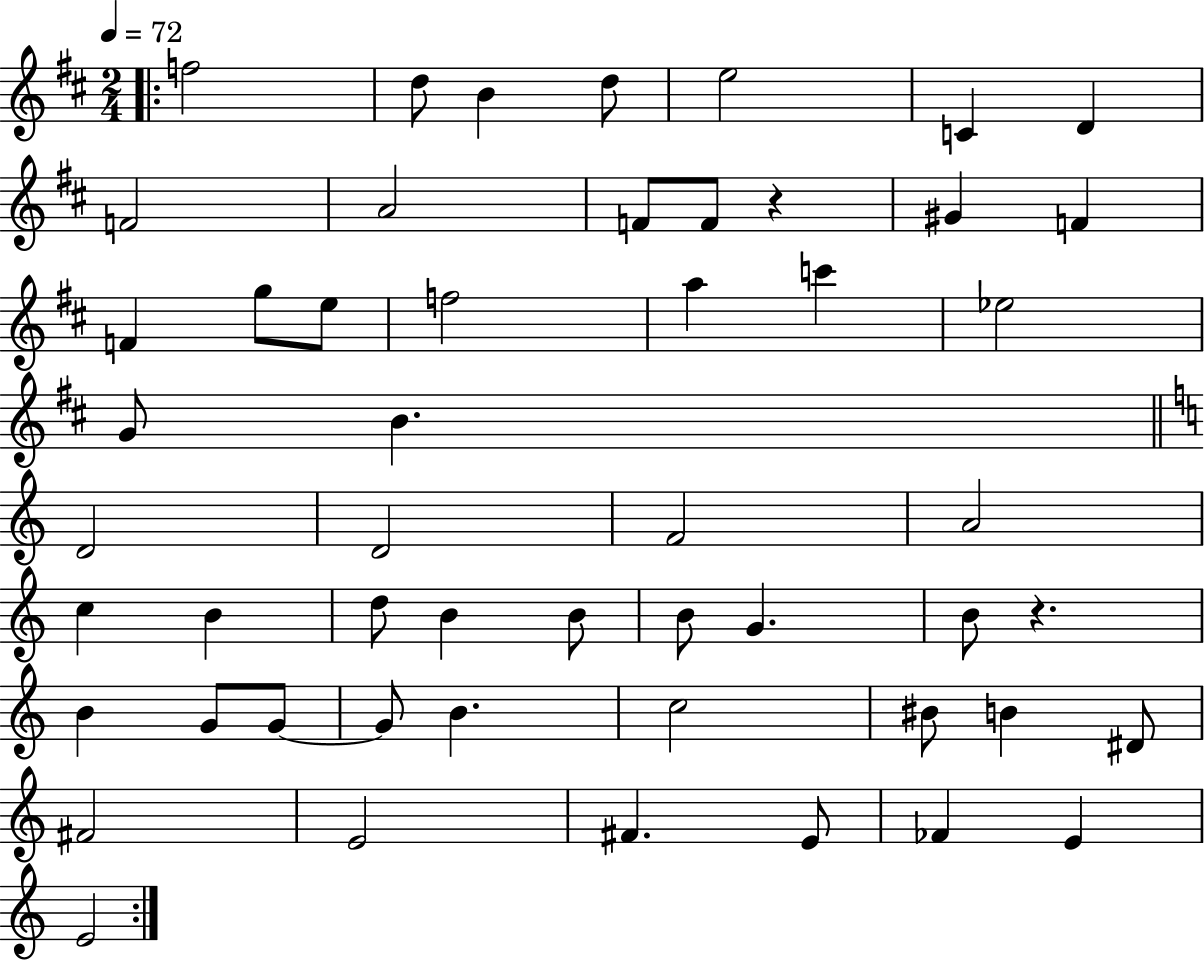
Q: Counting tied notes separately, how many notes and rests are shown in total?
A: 52